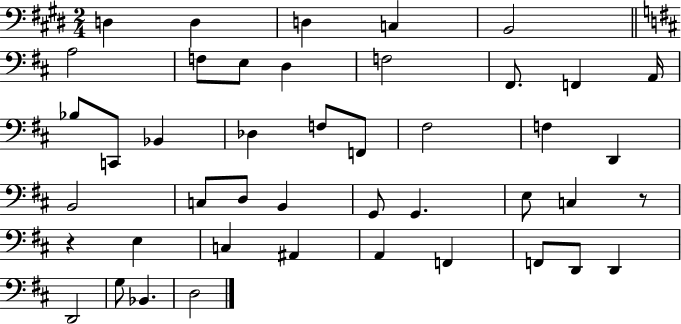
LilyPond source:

{
  \clef bass
  \numericTimeSignature
  \time 2/4
  \key e \major
  d4 d4 | d4 c4 | b,2 | \bar "||" \break \key d \major a2 | f8 e8 d4 | f2 | fis,8. f,4 a,16 | \break bes8 c,8 bes,4 | des4 f8 f,8 | fis2 | f4 d,4 | \break b,2 | c8 d8 b,4 | g,8 g,4. | e8 c4 r8 | \break r4 e4 | c4 ais,4 | a,4 f,4 | f,8 d,8 d,4 | \break d,2 | g8 bes,4. | d2 | \bar "|."
}